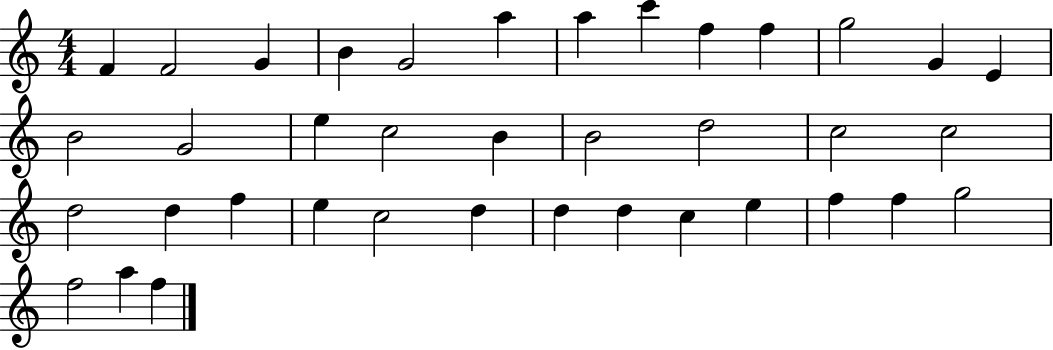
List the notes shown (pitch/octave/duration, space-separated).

F4/q F4/h G4/q B4/q G4/h A5/q A5/q C6/q F5/q F5/q G5/h G4/q E4/q B4/h G4/h E5/q C5/h B4/q B4/h D5/h C5/h C5/h D5/h D5/q F5/q E5/q C5/h D5/q D5/q D5/q C5/q E5/q F5/q F5/q G5/h F5/h A5/q F5/q